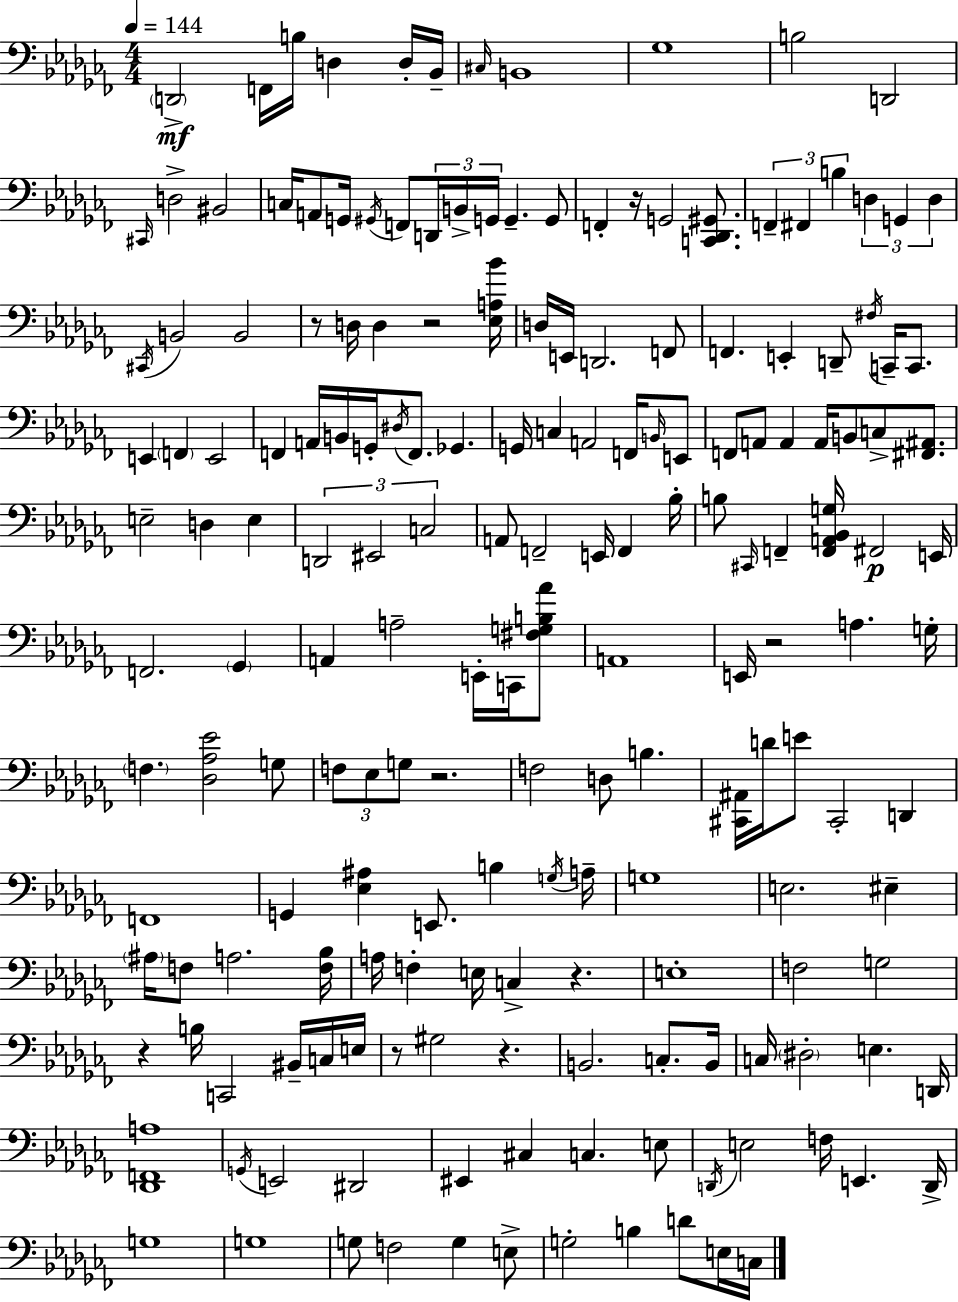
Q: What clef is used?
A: bass